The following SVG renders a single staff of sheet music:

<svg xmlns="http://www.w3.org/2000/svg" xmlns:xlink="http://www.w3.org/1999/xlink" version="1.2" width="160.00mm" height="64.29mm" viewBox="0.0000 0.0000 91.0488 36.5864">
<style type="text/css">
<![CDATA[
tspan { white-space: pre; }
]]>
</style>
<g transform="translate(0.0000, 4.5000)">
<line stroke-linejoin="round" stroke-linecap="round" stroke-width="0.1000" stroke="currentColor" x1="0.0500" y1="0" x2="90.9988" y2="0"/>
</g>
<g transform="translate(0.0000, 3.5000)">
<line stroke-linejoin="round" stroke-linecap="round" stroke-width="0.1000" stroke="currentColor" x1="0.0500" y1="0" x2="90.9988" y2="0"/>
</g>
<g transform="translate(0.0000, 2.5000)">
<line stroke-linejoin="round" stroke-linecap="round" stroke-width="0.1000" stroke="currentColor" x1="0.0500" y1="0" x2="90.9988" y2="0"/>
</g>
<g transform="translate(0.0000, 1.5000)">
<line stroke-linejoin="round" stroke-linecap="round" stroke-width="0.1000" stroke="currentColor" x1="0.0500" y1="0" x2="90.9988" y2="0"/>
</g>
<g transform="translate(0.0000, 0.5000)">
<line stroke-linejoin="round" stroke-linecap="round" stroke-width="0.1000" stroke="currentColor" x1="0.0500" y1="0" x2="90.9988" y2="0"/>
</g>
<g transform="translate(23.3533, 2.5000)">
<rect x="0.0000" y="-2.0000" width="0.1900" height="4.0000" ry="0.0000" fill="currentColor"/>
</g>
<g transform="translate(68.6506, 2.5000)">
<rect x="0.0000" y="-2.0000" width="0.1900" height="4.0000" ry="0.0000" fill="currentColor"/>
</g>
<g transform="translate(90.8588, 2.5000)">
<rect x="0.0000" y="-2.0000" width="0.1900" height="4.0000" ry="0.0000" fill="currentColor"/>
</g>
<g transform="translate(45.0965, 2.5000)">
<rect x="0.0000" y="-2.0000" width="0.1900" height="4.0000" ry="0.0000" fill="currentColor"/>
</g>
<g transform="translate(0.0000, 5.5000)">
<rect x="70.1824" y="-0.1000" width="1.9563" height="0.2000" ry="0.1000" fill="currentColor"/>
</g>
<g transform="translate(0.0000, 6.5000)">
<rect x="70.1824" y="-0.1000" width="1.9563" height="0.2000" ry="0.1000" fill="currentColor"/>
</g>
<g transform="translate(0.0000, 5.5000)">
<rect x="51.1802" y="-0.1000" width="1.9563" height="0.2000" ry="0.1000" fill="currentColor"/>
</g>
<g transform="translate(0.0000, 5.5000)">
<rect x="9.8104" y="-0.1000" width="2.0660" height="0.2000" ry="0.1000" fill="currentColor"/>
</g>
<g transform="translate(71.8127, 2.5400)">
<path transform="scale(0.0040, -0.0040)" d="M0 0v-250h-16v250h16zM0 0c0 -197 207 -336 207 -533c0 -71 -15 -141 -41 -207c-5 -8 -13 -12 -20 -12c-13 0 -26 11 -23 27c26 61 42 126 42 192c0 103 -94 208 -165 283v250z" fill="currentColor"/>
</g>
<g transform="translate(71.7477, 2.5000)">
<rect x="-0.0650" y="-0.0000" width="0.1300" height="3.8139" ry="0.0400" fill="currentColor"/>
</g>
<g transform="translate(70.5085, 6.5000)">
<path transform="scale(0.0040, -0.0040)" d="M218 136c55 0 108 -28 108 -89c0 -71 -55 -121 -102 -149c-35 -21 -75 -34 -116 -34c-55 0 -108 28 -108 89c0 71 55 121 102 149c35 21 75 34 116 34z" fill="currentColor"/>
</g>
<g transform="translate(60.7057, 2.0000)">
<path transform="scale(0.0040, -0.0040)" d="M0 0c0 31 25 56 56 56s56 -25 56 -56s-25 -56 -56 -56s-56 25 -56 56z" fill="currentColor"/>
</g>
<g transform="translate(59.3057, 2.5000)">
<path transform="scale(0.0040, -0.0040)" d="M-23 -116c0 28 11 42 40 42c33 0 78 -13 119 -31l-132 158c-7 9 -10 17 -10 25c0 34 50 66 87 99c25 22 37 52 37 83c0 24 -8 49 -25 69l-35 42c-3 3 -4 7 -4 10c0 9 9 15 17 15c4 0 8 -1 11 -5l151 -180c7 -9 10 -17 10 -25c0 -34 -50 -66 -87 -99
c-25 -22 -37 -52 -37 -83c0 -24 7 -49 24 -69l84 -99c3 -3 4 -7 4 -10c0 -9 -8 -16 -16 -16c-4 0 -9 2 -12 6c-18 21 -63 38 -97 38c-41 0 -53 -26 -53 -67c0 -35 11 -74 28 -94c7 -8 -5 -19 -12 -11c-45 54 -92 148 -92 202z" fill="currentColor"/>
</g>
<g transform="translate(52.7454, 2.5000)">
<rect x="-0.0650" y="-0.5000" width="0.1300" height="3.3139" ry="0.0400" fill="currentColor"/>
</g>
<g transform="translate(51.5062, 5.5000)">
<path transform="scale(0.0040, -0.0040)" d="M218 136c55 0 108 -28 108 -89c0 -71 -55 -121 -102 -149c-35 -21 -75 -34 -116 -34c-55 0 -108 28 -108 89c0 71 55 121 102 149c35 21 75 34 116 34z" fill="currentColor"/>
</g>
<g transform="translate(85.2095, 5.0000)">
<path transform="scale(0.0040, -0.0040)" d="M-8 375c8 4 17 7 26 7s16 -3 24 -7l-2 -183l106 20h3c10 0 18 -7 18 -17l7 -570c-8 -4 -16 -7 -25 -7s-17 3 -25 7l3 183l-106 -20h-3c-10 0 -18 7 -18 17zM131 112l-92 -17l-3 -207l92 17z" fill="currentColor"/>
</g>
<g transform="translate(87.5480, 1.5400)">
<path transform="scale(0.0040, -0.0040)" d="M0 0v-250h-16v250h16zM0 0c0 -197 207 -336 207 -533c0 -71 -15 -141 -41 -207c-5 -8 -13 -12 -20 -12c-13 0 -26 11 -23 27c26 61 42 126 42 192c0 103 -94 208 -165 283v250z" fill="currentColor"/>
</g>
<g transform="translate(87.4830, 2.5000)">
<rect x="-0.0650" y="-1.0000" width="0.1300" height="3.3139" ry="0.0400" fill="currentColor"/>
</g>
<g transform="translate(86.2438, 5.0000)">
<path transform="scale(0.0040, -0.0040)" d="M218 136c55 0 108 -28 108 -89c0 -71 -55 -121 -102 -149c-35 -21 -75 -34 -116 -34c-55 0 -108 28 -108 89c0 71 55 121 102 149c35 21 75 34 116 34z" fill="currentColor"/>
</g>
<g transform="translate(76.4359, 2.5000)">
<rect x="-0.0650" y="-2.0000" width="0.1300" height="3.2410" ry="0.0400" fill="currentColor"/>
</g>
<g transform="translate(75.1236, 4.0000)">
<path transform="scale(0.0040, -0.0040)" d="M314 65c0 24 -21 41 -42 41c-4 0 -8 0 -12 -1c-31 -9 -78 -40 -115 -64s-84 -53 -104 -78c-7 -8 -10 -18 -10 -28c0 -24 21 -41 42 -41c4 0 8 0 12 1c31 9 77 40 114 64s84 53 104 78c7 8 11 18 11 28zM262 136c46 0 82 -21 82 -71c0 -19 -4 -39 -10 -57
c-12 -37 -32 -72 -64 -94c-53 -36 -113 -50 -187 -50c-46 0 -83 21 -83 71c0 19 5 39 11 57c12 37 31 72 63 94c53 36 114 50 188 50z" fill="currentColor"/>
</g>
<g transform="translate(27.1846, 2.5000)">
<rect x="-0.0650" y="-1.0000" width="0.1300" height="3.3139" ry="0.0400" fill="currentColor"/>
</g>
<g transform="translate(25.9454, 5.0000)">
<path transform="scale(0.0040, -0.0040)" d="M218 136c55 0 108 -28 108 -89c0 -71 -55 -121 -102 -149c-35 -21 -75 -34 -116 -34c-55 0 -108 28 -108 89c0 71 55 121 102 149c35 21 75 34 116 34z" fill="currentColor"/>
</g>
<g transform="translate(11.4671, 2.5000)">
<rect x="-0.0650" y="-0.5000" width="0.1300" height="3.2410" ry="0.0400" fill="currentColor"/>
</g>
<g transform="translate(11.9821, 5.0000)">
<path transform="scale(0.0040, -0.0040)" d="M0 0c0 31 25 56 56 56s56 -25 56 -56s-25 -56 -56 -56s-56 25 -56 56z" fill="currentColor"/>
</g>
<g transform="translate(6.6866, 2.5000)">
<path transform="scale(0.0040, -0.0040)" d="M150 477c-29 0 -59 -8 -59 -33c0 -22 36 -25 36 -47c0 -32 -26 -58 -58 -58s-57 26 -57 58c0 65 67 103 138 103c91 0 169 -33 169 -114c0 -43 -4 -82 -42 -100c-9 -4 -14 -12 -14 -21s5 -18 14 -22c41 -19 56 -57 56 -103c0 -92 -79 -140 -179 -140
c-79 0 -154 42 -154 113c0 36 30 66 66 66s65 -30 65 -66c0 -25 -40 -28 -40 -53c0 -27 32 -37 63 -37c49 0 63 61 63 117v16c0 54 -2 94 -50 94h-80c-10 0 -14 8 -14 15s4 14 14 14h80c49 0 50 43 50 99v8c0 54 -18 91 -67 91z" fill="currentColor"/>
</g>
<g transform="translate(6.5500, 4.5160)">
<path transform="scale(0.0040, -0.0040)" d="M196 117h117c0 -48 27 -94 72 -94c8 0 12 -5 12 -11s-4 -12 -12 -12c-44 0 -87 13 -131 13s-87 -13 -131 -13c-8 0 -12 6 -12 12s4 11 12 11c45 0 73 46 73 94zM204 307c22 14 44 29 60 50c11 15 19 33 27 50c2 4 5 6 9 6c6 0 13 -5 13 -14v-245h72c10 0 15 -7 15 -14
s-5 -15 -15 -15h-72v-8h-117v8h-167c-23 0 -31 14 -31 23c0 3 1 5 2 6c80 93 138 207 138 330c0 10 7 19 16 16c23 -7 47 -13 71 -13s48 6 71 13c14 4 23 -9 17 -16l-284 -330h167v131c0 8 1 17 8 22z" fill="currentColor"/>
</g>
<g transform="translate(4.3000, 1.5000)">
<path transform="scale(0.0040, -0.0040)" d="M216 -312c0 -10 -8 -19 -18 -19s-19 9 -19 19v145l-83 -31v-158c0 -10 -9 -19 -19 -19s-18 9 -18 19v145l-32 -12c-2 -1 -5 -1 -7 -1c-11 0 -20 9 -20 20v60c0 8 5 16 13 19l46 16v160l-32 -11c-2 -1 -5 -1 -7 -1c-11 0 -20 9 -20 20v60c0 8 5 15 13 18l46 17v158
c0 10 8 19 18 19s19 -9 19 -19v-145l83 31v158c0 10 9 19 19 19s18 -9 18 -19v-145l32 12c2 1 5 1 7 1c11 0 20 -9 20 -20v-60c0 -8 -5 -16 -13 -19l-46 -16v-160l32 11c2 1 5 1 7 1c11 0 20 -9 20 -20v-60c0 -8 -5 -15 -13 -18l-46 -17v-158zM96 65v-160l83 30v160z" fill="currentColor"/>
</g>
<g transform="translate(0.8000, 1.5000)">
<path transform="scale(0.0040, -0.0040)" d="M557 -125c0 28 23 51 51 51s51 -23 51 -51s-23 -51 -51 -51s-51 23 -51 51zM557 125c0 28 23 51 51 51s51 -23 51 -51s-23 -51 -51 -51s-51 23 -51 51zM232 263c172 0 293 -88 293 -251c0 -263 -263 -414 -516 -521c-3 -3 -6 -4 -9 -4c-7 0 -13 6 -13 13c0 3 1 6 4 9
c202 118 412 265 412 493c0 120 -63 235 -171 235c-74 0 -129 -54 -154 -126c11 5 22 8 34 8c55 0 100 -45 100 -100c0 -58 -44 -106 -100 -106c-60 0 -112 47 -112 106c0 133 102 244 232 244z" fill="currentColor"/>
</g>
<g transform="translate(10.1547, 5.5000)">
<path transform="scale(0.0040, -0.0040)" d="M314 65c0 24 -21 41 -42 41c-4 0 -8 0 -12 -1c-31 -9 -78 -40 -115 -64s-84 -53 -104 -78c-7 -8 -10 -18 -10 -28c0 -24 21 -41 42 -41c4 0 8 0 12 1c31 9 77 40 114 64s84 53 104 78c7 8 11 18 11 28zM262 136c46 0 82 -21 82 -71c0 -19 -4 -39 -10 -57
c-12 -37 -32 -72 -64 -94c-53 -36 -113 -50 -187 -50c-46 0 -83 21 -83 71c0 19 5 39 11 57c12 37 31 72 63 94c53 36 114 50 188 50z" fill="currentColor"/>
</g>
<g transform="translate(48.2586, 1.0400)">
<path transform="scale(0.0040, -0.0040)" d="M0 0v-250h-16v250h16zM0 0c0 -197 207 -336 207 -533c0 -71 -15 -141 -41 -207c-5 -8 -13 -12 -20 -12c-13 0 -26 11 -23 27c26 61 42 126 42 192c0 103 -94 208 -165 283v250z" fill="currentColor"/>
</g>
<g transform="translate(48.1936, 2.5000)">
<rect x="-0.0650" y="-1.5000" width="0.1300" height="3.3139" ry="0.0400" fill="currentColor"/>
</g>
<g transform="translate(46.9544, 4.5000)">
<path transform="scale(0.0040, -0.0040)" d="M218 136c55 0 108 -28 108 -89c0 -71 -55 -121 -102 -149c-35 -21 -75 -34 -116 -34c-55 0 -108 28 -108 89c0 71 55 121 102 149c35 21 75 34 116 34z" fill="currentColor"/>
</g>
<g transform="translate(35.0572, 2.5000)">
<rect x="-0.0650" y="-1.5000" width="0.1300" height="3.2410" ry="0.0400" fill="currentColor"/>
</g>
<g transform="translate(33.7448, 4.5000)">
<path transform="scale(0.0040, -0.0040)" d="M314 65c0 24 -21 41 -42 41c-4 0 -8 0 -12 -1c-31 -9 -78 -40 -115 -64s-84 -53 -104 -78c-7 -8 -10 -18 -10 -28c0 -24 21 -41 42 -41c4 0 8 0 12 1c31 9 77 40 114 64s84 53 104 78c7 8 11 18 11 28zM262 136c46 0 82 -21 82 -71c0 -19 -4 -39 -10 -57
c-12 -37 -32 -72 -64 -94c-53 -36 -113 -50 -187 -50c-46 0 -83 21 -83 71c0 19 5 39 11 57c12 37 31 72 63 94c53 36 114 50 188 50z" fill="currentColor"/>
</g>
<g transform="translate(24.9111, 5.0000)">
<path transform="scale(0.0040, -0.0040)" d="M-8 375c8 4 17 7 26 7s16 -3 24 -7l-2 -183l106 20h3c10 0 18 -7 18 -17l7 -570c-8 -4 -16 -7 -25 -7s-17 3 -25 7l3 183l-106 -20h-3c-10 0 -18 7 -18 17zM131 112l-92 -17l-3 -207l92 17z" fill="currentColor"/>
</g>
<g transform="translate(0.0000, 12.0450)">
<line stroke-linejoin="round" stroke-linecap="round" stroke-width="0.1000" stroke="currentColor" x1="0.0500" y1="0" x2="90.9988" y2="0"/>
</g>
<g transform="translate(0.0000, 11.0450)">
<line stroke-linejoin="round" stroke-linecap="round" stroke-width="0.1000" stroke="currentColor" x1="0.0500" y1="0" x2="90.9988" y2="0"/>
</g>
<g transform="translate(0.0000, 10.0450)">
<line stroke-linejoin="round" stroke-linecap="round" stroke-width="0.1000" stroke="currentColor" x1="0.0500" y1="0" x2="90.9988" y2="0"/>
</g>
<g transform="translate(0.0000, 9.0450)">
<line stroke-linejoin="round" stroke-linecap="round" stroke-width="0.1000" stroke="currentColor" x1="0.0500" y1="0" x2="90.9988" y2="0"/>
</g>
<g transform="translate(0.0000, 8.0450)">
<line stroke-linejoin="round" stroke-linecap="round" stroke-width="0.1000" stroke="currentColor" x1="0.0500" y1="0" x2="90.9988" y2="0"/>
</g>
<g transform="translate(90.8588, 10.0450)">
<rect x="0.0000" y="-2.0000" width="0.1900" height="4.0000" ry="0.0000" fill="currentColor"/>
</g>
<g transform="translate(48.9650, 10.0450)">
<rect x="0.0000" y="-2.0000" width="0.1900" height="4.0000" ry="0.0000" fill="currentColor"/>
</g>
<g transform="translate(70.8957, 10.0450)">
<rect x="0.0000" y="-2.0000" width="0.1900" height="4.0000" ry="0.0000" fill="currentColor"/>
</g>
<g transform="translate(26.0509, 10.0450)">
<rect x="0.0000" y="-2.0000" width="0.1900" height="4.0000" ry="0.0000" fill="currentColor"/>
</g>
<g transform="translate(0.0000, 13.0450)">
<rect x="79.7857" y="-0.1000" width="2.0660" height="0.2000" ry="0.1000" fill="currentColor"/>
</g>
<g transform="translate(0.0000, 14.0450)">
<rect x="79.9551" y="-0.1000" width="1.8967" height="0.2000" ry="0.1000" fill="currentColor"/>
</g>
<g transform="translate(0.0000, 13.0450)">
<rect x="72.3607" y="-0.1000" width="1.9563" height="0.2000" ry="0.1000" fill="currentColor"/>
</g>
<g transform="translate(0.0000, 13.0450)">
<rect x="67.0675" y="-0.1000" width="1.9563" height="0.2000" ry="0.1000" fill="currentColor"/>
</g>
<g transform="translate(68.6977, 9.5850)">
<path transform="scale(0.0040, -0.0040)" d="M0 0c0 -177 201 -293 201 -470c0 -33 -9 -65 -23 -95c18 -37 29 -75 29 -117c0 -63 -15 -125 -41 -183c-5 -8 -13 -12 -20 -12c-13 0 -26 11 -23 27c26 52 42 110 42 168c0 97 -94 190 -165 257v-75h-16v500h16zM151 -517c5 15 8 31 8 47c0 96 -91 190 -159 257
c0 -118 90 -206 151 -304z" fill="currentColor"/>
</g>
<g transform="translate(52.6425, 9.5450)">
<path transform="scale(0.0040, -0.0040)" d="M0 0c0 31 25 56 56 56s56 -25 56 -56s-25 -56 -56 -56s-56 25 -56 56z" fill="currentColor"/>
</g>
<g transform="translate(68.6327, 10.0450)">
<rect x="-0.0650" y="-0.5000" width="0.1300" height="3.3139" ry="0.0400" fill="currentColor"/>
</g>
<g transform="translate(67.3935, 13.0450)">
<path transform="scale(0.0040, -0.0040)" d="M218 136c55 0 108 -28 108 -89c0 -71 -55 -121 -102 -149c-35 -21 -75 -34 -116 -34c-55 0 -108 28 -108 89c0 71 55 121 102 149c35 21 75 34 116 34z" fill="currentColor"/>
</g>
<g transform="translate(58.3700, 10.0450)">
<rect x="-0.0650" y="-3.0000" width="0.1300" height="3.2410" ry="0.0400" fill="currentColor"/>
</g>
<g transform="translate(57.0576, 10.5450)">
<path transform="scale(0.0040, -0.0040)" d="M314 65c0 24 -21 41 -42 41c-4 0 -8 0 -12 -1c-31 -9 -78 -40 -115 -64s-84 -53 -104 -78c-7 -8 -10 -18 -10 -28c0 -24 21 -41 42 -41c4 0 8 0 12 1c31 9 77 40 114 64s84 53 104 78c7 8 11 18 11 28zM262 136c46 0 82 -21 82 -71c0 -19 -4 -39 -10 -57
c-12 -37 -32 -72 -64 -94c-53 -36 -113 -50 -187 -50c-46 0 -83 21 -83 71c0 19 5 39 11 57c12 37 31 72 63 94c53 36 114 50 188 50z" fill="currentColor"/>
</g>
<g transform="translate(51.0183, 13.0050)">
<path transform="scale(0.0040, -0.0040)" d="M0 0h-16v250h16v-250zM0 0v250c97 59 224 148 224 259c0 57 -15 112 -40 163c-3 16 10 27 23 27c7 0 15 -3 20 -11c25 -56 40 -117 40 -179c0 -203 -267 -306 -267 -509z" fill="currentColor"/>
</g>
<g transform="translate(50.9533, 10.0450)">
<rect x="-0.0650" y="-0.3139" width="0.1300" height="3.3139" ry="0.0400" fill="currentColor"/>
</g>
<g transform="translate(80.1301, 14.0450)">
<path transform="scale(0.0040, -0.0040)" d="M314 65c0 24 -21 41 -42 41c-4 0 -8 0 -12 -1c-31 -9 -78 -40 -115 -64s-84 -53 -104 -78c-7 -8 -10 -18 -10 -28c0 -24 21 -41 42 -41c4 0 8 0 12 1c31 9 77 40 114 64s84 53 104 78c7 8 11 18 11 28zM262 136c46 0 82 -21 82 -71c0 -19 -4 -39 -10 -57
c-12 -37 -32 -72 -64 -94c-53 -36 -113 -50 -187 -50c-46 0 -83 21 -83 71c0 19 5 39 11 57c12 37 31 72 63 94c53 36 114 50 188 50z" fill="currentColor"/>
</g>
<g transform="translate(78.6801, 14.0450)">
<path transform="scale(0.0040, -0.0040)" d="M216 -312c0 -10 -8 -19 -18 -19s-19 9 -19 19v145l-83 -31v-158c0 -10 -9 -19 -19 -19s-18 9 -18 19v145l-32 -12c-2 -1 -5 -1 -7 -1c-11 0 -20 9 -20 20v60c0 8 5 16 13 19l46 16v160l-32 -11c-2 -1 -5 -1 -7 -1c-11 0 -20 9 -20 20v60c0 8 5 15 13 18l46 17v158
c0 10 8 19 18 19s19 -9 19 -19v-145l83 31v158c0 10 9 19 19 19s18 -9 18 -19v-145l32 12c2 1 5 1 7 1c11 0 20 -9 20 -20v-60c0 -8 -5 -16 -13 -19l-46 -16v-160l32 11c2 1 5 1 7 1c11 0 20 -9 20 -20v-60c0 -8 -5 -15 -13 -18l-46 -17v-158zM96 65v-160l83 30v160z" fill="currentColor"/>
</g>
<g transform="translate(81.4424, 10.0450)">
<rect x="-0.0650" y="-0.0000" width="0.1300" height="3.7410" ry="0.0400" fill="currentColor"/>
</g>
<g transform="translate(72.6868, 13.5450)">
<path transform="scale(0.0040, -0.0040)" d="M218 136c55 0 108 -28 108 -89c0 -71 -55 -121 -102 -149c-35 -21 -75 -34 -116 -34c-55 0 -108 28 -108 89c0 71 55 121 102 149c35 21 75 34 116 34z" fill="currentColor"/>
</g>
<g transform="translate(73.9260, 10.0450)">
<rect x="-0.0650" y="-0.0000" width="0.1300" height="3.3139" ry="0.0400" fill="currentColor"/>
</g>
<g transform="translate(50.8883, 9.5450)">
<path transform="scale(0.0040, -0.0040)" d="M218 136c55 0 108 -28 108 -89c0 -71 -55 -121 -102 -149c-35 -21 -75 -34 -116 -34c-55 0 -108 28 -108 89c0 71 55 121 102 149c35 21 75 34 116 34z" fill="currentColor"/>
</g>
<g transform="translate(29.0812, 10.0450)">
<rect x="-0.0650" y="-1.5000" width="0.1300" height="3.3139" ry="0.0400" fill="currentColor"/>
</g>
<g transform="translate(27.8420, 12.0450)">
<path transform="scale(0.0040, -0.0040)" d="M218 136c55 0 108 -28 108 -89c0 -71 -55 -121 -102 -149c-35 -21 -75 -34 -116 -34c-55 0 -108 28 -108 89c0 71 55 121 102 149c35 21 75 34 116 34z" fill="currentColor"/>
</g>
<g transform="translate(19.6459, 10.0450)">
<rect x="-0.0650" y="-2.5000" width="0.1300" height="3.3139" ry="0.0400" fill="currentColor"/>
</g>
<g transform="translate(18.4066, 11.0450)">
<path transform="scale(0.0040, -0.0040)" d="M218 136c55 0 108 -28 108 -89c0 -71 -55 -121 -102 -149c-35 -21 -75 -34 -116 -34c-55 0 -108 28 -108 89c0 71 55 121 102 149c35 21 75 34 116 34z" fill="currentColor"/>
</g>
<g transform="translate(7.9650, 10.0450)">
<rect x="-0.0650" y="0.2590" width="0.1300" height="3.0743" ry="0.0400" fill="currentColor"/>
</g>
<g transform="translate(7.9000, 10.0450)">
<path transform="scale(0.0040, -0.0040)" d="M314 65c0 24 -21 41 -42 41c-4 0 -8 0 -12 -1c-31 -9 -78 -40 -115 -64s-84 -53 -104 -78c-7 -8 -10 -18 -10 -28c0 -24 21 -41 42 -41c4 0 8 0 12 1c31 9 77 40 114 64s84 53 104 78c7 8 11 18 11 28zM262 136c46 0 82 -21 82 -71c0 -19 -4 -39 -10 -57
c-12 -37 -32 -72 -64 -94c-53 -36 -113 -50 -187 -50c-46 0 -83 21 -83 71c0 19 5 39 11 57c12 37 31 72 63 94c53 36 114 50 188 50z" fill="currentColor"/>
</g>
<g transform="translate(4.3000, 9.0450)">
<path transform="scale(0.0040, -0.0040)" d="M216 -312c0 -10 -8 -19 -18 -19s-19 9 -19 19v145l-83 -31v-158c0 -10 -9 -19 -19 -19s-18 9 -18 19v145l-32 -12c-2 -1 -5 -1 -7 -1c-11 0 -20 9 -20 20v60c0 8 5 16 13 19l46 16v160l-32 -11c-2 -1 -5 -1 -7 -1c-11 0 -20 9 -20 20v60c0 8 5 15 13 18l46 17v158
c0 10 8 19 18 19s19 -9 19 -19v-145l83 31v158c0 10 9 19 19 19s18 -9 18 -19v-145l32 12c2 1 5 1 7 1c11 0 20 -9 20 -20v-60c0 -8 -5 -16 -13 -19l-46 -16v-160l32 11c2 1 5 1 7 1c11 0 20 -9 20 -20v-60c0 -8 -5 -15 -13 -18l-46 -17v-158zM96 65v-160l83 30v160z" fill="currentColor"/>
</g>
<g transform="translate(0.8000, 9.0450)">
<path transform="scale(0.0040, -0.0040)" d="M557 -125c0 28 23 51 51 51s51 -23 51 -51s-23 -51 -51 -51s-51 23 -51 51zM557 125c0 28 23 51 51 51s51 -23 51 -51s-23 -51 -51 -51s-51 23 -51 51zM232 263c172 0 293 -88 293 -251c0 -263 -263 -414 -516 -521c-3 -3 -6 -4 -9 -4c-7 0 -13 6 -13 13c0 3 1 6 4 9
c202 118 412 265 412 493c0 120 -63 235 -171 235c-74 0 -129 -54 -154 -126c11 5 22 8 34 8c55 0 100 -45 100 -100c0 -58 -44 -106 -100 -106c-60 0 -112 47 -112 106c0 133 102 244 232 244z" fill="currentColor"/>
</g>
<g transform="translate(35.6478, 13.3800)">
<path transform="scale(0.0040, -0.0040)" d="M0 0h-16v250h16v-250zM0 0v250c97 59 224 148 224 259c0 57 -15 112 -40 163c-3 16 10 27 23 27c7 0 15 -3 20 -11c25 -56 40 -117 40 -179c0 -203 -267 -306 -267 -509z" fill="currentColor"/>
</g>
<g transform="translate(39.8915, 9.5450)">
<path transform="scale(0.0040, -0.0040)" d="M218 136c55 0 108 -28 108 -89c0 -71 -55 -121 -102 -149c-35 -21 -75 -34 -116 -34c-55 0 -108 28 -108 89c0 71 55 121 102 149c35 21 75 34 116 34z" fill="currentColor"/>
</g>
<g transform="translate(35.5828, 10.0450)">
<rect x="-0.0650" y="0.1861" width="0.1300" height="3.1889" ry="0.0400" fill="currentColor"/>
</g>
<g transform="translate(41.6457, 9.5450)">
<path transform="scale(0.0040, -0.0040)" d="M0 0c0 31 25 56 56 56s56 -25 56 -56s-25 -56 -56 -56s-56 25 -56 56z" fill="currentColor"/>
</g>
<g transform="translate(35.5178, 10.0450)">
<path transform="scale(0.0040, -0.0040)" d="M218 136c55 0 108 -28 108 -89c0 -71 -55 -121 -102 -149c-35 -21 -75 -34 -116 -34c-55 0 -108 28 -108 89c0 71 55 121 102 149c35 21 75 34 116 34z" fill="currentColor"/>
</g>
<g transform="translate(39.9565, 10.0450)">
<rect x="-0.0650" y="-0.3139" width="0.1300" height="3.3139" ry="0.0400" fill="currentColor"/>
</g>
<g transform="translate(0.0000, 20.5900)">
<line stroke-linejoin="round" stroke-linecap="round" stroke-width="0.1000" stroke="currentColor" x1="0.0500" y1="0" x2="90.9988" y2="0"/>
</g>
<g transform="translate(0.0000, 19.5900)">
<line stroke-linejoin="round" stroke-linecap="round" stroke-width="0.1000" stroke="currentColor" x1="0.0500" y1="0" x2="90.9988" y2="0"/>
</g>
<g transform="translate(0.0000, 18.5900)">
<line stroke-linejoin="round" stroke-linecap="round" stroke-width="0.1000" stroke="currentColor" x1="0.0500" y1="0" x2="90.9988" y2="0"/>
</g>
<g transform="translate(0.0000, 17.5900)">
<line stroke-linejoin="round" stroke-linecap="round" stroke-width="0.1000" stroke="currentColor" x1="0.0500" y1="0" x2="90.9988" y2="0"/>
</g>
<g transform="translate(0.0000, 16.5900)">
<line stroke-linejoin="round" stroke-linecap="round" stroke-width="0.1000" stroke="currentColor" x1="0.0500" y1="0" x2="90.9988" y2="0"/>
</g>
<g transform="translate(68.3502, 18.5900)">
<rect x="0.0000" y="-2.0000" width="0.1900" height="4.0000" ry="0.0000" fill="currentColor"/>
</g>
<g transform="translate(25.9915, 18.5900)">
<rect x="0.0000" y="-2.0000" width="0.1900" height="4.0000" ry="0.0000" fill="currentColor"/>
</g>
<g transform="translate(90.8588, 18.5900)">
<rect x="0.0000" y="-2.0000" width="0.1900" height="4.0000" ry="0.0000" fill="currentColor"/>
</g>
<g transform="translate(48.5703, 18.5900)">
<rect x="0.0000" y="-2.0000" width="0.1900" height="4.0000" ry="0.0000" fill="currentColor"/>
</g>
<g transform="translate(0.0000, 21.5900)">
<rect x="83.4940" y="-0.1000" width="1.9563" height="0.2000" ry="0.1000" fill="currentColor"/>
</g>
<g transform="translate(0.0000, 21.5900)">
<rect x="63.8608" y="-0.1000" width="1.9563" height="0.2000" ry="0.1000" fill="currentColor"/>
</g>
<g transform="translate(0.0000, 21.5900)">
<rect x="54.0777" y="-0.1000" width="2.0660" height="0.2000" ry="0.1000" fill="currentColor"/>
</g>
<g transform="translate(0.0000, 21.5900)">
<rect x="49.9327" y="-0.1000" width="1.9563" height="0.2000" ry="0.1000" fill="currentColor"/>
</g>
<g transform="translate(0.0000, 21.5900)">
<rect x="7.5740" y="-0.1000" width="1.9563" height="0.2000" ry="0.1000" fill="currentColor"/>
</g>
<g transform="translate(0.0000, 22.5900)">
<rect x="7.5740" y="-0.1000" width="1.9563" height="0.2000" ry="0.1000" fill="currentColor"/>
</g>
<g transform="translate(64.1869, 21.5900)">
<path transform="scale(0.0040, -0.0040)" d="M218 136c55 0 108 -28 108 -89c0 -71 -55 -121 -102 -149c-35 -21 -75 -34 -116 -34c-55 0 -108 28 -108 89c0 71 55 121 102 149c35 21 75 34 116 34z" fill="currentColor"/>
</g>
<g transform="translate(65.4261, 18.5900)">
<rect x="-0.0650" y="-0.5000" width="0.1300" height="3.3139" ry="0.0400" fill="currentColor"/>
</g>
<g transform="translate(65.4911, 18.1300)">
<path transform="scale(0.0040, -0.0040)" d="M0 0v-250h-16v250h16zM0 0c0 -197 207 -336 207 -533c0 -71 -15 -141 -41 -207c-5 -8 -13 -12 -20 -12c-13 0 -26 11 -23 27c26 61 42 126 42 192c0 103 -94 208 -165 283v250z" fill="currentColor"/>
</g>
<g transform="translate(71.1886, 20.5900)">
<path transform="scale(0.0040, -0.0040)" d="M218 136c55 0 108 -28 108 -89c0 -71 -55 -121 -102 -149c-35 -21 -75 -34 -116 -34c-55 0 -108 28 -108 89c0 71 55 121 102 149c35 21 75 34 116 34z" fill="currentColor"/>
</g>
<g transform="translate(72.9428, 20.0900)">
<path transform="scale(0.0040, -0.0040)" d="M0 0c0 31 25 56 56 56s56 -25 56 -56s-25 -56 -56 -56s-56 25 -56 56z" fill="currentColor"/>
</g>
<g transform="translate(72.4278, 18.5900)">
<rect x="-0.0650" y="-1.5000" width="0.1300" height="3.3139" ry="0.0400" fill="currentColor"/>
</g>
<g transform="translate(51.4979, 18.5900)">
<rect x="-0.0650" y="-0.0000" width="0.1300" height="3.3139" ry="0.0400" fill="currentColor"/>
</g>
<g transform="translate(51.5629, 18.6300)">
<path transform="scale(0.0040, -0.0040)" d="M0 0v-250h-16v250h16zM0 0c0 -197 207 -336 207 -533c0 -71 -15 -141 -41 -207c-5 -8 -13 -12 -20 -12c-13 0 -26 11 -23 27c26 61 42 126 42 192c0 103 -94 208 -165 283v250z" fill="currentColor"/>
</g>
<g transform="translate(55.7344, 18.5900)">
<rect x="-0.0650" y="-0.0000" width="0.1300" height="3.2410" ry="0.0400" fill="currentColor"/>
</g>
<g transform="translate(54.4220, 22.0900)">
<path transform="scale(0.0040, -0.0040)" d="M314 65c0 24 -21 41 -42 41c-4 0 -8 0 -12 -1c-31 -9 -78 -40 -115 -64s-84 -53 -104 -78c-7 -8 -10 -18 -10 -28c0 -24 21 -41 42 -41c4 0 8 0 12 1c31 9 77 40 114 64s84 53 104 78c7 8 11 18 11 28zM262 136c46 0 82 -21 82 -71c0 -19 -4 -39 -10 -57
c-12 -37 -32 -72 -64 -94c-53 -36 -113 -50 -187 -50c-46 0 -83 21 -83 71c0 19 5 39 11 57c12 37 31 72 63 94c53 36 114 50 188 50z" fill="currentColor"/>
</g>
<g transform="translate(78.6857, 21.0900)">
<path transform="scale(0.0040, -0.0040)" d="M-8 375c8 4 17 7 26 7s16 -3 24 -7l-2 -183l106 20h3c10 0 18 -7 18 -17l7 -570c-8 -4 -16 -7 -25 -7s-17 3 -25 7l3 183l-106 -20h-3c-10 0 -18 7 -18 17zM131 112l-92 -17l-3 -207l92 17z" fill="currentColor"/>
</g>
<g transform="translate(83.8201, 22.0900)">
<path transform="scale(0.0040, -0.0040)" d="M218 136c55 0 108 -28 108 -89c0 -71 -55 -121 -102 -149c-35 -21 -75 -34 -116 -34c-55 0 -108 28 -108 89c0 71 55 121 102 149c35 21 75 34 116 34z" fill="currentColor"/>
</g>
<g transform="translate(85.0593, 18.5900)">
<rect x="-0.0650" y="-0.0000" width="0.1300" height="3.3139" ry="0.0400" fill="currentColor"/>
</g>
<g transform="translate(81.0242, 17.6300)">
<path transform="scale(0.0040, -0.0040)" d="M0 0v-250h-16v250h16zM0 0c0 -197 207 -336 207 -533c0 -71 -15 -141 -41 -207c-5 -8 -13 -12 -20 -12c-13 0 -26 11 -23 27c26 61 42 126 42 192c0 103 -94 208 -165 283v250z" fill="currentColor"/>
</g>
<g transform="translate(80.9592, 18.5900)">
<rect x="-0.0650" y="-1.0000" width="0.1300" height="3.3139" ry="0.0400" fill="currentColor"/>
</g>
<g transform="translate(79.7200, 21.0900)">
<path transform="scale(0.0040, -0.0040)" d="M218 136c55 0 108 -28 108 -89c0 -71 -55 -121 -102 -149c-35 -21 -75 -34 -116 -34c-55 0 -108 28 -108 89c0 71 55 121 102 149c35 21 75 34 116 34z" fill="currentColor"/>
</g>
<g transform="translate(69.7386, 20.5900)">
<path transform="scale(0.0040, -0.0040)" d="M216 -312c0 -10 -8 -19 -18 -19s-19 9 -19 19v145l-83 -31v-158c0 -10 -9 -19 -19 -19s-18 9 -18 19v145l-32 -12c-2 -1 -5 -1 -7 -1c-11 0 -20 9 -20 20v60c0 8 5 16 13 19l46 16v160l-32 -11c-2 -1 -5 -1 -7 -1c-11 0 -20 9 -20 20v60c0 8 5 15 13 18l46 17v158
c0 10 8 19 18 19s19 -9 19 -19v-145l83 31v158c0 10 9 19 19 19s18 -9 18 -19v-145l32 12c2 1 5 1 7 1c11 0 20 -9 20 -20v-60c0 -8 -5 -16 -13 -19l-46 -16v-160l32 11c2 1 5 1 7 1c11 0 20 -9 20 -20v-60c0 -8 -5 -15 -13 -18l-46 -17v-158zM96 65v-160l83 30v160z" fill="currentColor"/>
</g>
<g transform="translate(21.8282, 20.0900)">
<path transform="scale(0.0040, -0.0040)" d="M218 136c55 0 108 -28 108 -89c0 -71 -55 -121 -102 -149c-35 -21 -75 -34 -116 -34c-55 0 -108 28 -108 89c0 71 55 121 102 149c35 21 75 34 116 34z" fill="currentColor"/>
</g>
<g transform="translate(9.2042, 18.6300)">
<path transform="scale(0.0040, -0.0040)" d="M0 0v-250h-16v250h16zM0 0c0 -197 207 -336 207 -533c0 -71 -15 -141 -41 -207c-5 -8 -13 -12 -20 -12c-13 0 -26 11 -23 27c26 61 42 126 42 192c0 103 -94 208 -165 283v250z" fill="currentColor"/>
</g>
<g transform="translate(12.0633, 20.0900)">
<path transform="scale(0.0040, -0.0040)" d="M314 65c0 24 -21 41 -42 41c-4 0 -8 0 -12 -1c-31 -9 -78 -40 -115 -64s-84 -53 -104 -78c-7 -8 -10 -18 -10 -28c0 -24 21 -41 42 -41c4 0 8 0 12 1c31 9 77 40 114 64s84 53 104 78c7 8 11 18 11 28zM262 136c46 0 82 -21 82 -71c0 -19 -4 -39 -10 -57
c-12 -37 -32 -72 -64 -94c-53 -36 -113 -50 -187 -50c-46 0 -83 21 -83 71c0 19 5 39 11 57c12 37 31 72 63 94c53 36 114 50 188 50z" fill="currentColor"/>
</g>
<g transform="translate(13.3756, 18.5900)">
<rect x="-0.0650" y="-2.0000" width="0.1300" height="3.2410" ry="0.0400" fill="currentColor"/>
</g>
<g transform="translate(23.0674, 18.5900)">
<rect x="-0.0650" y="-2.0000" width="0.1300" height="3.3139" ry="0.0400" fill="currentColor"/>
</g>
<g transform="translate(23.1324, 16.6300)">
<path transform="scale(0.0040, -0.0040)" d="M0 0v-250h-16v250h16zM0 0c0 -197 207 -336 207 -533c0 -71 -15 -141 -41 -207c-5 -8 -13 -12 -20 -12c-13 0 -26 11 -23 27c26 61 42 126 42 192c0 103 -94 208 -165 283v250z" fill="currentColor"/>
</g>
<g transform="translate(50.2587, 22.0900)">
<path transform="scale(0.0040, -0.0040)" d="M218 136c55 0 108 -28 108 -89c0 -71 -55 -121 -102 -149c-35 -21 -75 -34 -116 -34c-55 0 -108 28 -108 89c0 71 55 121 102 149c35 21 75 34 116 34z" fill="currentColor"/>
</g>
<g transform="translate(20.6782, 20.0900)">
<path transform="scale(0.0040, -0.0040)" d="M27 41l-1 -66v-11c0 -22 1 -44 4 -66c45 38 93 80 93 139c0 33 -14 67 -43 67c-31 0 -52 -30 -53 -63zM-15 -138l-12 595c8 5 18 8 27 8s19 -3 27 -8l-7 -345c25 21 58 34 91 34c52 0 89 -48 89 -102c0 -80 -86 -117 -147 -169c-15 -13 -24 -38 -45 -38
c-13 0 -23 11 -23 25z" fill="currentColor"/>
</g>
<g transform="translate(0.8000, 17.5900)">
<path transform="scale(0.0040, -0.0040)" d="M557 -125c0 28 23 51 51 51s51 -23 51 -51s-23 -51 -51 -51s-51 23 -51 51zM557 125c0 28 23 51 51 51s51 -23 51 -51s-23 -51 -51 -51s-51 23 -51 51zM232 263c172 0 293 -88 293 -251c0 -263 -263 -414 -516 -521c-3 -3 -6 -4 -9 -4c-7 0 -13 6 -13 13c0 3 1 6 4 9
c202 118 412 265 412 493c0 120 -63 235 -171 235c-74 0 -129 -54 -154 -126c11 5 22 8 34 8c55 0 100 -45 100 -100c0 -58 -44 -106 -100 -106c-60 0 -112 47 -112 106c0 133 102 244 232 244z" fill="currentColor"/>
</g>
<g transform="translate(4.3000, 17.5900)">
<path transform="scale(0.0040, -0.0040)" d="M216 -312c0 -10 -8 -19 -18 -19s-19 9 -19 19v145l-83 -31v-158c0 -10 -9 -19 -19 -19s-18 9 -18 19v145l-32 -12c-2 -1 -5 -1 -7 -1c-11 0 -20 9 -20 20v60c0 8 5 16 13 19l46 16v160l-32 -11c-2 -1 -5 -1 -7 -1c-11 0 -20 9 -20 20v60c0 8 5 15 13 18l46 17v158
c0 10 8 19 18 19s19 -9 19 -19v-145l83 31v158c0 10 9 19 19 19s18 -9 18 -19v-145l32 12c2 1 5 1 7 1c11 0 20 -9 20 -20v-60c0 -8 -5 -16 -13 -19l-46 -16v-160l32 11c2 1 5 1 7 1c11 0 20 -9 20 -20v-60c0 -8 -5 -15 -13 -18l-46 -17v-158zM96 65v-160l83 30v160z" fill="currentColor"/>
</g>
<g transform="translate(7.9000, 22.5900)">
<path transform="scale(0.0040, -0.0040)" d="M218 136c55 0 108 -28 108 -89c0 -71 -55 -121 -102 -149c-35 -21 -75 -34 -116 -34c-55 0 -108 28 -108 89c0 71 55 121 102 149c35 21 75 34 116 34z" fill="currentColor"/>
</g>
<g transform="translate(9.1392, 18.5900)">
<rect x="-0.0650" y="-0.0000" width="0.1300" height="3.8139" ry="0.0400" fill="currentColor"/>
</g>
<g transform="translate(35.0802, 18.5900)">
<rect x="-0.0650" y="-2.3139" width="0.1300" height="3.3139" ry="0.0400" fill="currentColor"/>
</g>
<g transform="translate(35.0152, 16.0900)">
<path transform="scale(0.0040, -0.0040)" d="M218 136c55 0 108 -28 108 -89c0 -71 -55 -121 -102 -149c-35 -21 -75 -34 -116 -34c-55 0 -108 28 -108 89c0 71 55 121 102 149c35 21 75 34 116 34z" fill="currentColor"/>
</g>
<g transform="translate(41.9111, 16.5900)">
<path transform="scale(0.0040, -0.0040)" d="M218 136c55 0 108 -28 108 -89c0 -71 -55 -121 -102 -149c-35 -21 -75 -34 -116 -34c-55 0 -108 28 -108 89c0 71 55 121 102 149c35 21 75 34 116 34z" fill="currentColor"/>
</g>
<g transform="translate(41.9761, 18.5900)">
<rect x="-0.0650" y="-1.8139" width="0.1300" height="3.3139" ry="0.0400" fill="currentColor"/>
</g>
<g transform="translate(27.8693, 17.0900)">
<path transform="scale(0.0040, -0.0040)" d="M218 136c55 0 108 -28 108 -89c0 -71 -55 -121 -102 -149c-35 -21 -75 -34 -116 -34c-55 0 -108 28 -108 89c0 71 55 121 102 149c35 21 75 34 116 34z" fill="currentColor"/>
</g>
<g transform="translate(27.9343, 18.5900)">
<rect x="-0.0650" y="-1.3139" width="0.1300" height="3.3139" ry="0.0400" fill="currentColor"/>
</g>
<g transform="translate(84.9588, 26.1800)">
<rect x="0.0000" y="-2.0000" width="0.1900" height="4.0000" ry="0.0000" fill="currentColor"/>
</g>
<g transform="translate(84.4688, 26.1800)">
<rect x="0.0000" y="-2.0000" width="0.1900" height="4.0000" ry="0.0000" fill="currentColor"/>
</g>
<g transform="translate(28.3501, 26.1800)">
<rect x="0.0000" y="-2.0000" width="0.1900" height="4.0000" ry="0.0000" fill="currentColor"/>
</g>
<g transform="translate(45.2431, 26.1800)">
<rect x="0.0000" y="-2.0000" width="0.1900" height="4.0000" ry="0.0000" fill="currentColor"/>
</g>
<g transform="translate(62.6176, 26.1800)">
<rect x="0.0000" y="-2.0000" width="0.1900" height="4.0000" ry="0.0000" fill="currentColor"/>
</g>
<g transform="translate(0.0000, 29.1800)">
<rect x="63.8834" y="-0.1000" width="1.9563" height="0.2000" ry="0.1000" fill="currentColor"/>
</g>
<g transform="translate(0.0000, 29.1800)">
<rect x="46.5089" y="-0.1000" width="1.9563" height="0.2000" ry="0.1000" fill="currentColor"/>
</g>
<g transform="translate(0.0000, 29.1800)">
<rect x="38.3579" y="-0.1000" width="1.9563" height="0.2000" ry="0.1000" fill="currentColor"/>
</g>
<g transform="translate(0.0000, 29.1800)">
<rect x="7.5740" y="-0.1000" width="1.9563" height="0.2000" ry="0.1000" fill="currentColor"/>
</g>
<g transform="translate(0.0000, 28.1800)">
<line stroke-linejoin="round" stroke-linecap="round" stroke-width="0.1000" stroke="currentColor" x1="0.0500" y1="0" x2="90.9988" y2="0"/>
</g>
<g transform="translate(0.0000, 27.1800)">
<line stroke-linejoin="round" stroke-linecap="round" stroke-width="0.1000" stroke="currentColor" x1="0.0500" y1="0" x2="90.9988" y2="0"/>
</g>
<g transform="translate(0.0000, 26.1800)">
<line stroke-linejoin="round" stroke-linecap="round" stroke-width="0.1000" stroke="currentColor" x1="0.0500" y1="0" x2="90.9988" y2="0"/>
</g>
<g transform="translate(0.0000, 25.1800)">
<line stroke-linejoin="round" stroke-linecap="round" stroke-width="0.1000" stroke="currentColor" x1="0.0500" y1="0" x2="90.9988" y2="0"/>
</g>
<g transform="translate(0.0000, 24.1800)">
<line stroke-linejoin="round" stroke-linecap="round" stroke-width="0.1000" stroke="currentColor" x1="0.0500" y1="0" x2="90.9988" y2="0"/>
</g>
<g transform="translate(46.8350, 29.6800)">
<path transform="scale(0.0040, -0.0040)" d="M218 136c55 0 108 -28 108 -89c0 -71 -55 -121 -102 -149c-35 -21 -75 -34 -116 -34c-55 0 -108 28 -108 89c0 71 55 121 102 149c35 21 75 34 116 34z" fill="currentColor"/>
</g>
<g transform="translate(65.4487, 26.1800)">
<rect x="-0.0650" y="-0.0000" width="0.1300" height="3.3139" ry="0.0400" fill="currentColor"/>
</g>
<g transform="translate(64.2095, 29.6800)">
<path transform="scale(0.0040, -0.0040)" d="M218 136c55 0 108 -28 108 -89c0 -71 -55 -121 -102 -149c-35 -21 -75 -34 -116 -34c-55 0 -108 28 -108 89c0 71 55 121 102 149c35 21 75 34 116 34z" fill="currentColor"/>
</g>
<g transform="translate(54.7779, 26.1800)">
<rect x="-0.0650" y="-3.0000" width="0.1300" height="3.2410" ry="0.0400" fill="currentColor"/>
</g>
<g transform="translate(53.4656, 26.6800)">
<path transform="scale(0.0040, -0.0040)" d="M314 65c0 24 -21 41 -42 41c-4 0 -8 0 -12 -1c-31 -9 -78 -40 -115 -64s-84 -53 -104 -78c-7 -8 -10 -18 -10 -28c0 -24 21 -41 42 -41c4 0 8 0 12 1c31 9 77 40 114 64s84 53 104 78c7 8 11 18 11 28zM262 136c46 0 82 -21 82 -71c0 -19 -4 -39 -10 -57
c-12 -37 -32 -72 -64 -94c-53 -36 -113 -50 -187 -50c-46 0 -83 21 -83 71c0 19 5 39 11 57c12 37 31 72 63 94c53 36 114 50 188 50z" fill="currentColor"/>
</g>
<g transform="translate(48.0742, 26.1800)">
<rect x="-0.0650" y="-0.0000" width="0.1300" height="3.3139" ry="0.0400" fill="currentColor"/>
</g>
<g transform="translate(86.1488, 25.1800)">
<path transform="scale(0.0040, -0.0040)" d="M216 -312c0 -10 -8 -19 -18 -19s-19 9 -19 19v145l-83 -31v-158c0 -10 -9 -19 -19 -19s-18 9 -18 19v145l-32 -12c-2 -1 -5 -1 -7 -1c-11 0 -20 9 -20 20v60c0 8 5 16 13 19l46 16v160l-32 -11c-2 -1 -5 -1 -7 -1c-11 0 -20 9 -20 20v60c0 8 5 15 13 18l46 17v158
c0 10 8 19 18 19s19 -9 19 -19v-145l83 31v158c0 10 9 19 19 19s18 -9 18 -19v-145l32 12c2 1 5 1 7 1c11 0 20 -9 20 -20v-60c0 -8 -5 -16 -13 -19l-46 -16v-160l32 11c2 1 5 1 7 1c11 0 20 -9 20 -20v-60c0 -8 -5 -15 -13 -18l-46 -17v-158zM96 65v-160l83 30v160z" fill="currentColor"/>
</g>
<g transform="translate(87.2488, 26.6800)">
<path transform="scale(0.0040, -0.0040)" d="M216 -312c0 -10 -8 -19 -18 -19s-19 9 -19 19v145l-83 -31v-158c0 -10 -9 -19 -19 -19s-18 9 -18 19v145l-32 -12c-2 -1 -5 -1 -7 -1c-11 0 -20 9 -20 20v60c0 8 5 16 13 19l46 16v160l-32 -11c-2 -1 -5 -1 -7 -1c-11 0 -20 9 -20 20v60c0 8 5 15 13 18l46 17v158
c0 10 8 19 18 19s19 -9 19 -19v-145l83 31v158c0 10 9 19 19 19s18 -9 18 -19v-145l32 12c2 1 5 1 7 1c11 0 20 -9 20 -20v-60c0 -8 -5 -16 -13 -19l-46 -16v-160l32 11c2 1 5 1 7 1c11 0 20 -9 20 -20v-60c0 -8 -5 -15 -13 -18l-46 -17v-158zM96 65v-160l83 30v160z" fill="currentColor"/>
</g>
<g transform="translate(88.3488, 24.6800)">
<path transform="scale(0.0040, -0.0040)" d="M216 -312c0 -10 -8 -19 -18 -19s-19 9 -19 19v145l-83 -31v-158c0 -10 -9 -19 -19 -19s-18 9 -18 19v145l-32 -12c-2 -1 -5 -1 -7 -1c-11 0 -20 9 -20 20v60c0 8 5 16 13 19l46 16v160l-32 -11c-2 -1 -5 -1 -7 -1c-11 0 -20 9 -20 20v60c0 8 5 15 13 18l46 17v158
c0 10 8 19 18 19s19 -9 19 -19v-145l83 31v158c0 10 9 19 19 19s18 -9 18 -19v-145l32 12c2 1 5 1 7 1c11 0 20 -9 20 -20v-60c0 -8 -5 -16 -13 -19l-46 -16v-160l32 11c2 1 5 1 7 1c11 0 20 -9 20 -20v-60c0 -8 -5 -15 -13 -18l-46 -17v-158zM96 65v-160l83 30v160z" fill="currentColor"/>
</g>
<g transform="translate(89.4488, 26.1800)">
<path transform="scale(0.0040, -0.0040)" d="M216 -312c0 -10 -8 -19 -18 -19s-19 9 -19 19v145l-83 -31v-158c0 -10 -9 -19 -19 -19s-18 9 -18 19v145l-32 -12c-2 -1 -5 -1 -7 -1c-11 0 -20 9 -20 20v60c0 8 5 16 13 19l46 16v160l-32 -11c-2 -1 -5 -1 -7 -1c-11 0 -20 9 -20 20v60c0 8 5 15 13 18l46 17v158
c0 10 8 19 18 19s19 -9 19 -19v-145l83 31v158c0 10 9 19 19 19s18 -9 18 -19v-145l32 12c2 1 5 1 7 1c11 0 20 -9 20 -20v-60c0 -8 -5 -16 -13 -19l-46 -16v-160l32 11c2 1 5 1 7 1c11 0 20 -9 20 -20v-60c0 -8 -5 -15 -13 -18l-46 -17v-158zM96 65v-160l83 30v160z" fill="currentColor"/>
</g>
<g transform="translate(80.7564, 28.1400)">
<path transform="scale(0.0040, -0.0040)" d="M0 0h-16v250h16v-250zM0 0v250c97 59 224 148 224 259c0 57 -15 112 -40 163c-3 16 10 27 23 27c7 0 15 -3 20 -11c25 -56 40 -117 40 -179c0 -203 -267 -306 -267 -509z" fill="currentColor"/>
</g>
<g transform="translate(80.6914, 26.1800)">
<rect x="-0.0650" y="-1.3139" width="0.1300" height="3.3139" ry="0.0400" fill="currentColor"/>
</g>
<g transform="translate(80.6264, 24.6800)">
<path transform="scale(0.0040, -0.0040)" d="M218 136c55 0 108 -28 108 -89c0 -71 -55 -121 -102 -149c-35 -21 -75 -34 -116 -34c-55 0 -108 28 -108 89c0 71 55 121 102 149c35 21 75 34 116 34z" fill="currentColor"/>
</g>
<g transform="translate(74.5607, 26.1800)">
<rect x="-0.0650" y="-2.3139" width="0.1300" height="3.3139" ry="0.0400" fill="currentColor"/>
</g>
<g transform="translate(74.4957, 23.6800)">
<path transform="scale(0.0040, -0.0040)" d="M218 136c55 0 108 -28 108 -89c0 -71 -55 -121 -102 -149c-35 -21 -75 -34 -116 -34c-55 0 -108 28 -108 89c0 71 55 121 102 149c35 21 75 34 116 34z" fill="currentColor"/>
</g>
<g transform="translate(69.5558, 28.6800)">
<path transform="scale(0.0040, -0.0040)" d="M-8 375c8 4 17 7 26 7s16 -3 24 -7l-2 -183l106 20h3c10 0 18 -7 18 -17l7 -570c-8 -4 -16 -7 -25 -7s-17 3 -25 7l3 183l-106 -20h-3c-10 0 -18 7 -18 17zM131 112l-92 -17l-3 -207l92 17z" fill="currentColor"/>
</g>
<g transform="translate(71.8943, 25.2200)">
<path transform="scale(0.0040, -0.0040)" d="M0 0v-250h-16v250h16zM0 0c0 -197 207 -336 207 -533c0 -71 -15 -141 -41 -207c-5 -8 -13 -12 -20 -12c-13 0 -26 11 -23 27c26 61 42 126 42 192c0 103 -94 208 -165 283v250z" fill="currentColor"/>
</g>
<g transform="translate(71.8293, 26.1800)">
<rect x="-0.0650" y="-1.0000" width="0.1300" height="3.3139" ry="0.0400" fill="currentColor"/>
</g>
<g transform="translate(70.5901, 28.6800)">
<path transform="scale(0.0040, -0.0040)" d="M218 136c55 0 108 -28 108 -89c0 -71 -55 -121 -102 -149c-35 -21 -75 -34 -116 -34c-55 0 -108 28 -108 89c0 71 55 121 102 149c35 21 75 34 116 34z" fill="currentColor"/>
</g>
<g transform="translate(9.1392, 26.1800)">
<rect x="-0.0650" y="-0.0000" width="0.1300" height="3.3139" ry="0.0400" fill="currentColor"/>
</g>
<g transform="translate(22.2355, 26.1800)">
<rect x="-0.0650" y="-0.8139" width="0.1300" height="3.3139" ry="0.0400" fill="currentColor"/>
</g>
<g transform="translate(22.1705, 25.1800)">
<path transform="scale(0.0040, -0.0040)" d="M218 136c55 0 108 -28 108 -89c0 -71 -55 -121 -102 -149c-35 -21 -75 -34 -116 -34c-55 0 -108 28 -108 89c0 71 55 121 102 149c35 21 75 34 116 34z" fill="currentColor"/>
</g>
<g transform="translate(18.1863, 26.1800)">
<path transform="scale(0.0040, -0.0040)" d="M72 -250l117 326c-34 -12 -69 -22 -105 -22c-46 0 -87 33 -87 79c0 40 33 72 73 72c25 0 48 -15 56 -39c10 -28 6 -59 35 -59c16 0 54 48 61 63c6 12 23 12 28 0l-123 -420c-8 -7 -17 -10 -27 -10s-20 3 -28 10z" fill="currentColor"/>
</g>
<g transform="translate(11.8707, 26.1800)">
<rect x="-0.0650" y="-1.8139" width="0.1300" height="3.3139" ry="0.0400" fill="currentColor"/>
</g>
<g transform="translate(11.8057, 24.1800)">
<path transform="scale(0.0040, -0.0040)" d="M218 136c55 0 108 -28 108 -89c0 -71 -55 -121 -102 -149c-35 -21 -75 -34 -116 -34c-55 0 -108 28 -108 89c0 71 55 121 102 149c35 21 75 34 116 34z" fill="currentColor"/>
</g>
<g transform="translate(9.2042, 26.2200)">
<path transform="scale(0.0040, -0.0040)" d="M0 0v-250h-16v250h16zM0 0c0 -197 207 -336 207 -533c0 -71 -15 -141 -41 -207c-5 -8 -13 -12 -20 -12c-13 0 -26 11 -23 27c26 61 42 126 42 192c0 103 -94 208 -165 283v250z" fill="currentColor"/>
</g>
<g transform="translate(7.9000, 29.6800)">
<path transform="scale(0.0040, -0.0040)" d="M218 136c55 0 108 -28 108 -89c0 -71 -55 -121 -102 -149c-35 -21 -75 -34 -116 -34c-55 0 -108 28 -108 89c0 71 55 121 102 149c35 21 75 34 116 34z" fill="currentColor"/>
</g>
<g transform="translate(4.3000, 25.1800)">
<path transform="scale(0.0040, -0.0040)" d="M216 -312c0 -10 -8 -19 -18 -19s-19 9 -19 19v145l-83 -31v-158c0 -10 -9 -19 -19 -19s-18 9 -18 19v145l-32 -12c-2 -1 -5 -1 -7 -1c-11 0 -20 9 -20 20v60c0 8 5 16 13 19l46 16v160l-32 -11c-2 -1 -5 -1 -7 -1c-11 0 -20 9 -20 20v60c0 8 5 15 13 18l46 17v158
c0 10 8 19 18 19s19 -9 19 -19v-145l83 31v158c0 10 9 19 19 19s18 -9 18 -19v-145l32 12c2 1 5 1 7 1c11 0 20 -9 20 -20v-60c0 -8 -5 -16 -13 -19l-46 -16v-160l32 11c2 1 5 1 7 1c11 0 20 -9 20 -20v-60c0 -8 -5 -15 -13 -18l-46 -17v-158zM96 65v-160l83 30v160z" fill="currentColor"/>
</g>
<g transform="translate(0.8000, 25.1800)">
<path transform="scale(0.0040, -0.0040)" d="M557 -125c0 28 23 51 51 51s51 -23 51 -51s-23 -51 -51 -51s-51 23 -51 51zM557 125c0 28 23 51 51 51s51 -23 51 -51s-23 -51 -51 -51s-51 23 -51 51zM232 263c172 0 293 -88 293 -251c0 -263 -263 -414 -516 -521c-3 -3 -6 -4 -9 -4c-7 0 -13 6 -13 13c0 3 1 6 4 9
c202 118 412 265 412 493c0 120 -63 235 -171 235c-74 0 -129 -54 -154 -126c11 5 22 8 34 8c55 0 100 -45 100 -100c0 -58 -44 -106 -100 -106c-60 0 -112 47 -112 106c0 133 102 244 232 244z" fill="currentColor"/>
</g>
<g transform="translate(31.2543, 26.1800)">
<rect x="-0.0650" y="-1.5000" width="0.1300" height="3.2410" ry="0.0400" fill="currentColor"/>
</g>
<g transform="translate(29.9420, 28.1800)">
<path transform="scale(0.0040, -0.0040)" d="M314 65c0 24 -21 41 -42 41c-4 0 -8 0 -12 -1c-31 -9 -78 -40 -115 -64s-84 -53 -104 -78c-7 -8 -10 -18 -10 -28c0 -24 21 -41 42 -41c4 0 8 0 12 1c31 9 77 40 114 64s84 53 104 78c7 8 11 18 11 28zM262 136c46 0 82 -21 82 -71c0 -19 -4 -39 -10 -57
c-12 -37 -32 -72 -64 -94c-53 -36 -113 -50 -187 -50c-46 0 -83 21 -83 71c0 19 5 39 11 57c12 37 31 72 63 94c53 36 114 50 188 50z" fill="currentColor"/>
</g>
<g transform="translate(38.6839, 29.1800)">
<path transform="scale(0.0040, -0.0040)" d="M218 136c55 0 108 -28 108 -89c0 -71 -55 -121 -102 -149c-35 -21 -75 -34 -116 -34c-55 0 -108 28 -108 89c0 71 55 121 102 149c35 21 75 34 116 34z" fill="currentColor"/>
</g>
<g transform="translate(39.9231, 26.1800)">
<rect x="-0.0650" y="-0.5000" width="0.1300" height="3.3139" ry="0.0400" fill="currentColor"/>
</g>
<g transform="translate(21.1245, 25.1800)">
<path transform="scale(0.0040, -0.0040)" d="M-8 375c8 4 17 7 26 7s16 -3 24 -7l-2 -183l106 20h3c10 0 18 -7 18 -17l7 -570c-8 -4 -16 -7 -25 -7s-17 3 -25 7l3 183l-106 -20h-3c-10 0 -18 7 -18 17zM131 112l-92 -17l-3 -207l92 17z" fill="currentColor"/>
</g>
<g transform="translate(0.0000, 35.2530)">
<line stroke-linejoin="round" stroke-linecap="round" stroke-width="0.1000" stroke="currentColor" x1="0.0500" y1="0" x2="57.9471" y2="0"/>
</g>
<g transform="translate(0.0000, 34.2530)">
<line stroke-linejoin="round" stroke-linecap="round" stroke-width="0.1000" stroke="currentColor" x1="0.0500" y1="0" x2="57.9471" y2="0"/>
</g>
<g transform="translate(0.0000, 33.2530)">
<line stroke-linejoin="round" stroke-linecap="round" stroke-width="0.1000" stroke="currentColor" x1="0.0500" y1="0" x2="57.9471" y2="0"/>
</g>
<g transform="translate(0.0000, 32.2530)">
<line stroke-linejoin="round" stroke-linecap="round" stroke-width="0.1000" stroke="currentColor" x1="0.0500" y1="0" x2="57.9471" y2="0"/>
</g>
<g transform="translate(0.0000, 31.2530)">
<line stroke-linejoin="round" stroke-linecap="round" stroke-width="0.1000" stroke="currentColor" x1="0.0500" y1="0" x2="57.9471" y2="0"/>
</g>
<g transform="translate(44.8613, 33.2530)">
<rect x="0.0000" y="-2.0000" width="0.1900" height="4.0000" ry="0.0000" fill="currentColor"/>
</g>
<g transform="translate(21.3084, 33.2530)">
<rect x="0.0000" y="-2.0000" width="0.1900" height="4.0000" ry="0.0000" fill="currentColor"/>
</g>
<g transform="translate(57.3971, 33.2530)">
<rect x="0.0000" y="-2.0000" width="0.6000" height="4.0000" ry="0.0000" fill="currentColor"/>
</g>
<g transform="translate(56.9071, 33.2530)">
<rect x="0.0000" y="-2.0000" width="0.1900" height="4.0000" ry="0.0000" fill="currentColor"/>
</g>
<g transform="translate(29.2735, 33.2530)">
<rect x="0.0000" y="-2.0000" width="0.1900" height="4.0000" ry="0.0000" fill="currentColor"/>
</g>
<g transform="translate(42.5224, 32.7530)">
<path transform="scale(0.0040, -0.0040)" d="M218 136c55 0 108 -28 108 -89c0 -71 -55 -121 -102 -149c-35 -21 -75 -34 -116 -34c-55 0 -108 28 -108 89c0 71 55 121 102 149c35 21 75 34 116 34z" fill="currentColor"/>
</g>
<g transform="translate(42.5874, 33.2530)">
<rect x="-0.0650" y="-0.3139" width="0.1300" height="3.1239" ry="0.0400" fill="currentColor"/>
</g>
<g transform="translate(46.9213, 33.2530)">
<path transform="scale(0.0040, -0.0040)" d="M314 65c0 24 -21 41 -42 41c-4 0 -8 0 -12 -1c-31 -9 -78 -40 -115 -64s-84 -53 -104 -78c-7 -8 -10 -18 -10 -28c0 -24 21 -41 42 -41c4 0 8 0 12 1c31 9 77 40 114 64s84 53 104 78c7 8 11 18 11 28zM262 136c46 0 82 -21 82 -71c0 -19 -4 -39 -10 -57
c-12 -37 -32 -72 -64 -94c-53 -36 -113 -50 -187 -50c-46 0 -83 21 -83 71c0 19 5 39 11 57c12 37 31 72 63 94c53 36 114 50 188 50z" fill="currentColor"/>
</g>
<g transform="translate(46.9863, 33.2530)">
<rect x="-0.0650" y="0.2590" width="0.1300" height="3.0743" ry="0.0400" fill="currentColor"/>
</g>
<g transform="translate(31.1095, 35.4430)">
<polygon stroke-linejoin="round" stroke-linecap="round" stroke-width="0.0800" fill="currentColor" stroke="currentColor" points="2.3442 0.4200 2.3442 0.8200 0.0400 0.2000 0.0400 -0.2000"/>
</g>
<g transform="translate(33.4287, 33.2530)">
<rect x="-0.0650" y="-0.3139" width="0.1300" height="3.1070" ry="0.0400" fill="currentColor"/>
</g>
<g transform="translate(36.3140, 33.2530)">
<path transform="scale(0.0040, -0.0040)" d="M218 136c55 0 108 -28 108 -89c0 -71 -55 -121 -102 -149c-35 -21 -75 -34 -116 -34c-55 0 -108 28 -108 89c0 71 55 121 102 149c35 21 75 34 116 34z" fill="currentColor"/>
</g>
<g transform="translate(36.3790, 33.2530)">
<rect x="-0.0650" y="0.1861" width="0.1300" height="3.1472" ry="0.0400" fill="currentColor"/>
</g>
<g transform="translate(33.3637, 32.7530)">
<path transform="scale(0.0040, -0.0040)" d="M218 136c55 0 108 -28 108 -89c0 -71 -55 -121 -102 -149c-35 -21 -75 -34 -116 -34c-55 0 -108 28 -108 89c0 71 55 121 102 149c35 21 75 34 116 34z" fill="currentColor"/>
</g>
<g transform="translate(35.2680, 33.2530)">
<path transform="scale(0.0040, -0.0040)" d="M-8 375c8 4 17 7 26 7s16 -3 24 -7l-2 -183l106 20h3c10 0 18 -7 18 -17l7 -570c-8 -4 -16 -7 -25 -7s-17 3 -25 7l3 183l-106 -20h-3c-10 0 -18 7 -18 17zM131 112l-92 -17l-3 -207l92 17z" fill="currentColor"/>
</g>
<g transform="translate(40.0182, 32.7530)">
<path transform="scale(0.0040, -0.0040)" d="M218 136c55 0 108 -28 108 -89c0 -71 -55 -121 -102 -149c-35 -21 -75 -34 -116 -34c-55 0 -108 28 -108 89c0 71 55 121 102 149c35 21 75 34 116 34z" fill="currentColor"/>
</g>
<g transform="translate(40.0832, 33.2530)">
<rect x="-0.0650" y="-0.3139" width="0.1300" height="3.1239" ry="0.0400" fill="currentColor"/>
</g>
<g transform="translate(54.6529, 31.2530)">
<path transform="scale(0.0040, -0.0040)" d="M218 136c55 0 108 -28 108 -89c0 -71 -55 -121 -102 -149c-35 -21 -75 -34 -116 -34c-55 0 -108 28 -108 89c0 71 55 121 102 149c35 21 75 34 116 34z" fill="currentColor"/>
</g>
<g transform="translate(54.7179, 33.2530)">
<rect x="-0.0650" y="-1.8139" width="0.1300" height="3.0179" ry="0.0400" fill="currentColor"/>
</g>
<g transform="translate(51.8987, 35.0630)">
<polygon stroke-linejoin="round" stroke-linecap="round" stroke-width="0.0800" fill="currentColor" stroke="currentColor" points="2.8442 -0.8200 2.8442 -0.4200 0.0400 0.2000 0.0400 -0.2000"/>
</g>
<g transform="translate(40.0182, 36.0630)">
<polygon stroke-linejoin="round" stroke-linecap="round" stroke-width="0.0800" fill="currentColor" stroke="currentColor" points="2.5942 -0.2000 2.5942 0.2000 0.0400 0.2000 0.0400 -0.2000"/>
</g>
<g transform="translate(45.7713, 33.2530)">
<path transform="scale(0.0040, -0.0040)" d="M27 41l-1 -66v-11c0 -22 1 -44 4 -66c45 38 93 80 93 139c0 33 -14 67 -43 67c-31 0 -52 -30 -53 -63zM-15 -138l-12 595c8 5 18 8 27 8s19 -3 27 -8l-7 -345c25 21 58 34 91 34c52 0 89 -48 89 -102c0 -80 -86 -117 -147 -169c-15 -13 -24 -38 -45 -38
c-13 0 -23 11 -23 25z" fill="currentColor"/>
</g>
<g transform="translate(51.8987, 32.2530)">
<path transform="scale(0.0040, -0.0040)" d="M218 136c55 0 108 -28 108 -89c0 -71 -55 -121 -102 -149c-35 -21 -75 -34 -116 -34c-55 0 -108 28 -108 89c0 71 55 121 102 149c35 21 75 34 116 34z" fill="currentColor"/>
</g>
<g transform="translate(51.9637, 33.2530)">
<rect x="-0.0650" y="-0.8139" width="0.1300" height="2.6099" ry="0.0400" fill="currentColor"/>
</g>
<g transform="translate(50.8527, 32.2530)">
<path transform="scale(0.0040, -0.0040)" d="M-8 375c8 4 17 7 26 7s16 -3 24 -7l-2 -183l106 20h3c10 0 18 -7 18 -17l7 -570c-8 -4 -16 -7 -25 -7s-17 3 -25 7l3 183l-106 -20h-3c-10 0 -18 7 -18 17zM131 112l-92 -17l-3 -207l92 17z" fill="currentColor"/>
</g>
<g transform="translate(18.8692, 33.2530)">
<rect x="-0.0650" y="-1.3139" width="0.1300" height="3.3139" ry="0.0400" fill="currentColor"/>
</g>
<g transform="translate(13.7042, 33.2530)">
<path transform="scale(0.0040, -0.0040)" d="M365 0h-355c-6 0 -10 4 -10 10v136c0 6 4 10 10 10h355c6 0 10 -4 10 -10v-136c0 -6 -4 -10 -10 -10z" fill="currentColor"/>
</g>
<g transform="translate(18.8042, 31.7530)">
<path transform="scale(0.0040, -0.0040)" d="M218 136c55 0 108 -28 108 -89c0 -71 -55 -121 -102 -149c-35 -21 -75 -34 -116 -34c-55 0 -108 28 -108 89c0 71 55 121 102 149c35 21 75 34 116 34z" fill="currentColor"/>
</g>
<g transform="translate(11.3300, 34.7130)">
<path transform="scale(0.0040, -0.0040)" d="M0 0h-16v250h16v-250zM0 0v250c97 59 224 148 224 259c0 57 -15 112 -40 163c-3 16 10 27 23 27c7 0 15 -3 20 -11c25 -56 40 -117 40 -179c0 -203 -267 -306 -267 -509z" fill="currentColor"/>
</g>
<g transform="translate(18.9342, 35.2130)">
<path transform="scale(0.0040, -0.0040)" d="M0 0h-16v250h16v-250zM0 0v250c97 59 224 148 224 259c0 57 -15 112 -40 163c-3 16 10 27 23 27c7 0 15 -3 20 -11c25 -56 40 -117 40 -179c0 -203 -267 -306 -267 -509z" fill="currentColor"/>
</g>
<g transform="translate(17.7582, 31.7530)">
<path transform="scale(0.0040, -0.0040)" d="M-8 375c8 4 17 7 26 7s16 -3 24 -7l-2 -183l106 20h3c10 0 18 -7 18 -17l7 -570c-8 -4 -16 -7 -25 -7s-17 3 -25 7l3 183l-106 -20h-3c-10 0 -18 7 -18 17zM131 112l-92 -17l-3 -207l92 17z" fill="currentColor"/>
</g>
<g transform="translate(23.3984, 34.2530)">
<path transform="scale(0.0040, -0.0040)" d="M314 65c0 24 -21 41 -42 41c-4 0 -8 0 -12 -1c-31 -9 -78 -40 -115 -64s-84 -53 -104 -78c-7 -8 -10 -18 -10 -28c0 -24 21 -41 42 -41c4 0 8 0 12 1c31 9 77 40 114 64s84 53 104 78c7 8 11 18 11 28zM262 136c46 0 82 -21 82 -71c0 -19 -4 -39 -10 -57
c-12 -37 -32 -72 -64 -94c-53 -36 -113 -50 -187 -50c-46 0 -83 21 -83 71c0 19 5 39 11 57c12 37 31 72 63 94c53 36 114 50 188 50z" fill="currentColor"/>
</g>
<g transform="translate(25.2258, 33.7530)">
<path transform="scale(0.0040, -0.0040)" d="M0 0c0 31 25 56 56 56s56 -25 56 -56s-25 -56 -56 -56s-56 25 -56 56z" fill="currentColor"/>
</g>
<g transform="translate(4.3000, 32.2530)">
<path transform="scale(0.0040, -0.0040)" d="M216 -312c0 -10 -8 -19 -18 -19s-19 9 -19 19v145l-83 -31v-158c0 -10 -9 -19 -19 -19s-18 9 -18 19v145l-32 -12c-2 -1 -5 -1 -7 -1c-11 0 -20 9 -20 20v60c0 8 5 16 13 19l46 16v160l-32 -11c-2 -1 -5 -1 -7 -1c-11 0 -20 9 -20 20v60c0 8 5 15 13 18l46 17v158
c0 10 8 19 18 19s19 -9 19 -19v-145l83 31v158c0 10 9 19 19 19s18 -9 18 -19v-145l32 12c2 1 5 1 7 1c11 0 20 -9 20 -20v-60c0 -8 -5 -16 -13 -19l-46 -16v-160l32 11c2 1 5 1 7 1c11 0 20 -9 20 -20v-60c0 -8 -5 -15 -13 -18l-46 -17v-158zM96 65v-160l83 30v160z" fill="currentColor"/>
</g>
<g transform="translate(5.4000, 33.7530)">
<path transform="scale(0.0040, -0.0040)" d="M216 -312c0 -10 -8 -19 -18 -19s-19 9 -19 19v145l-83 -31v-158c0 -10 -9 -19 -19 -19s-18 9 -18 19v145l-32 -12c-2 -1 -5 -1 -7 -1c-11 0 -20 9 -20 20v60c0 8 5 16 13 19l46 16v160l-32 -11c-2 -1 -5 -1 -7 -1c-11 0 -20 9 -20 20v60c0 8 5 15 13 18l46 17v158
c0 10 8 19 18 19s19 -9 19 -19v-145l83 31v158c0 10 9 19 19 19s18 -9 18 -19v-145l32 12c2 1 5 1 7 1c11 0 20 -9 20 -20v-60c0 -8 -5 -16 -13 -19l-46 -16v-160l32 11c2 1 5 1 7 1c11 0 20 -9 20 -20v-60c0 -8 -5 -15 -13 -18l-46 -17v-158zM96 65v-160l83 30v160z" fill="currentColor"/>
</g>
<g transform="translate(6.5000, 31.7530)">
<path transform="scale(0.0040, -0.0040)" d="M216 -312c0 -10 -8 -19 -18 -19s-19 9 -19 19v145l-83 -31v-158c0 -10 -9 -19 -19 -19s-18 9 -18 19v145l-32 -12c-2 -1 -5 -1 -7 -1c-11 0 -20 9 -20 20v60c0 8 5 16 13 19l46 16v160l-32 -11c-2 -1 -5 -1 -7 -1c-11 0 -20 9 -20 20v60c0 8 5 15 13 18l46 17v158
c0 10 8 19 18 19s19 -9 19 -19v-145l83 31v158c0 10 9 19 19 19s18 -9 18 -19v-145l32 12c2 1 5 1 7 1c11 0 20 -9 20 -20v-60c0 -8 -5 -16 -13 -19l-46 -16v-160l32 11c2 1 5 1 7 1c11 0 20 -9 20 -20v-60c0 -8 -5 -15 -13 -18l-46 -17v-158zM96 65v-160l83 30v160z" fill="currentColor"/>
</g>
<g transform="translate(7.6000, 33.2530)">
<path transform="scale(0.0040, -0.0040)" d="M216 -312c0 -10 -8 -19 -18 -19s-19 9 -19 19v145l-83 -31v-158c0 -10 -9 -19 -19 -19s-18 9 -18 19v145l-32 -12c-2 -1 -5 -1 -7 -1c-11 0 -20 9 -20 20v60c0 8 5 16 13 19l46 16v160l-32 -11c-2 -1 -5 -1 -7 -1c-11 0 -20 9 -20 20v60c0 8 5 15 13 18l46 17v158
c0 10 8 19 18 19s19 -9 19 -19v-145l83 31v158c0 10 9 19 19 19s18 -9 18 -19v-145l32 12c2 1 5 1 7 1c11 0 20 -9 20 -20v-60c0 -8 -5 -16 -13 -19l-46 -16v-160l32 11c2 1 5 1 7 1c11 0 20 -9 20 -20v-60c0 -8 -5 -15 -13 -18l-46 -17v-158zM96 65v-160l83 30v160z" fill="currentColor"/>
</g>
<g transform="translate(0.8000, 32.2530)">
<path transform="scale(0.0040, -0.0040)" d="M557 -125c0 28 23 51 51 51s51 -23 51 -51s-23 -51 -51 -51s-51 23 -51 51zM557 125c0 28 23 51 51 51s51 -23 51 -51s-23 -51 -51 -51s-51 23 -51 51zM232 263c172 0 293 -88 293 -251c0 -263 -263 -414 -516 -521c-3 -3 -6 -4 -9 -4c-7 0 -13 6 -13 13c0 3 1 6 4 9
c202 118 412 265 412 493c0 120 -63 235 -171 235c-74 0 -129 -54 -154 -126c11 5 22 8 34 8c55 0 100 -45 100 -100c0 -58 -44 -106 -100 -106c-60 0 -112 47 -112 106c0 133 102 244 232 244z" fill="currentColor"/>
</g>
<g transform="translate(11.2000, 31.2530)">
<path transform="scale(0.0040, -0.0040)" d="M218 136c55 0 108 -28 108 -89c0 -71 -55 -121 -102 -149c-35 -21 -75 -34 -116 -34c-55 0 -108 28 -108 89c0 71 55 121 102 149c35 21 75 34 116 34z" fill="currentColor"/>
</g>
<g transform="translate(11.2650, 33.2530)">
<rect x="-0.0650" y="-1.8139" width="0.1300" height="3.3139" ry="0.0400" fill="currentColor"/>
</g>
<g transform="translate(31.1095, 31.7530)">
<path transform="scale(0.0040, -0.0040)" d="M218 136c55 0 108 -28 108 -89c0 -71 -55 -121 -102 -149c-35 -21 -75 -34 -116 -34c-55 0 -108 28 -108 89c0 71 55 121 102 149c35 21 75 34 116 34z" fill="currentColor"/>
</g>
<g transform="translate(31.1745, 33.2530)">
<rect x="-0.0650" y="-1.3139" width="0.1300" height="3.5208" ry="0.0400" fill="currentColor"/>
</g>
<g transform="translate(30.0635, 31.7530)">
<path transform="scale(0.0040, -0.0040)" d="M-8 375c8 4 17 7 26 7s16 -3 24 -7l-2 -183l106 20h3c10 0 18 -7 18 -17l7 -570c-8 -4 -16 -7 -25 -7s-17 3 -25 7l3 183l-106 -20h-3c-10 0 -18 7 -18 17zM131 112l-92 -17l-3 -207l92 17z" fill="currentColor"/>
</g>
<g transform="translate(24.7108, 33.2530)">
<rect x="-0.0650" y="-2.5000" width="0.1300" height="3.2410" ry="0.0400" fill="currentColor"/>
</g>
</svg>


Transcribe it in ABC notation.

X:1
T:
M:3/4
L:1/8
K:G clef=bass
E,,6 | =F,,2 G,,4 | G,, E,,2 z3 | C,, A,,4 =F,, |
D,4 B,,2 | G,,2 D, E,3 | E,3/2 C,4 E,,/2 | D,,2 ^C,,4 |
C,, A,,4 _A,, | G,2 B,2 A,2 | D,, D,,4 E,, | ^G,,3 =F,, D,,2 |
D,, A,2 z =F,2 | G,,4 E,,2 | D,,2 C,4 | D,,2 =F,, B,2 G, ||
K:E clef=bass
A, z4 =G, | B,,6 | =G, E, =D,2 E, E, | _D,4 =F, A, |]